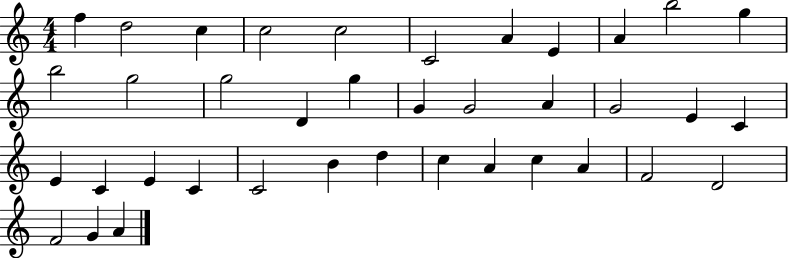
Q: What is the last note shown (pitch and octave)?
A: A4